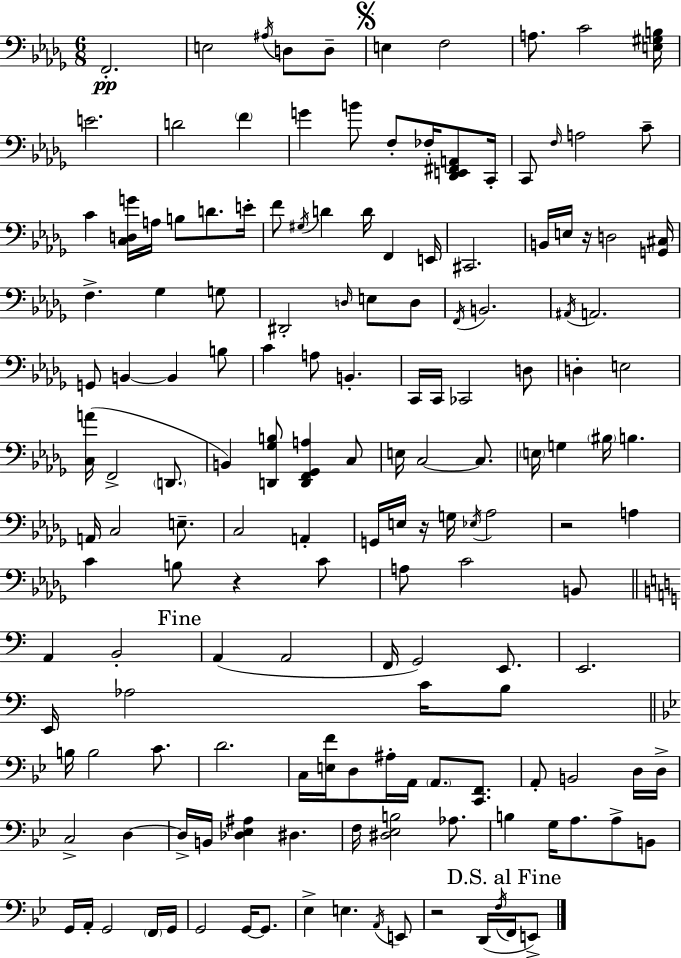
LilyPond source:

{
  \clef bass
  \numericTimeSignature
  \time 6/8
  \key bes \minor
  f,2.-.\pp | e2 \acciaccatura { ais16 } d8 d8-- | \mark \markup { \musicglyph "scripts.segno" } e4 f2 | a8. c'2 <e gis b>16 | \break e'2. | d'2 \parenthesize f'4 | g'4 b'8 f8-. fes16-. <des, e, fis, a,>8 c,16-. | c,8 \grace { f16 } a2 c'8-- | \break c'4 <c d g'>16 a16 b8 d'8. e'16-. | f'8 \acciaccatura { gis16 } d'4 d'16 f,4 e,16 | cis,2. | b,16 e16 r16 d2 <g, cis>16 | \break f4.-> ges4 g8 | dis,2-. \grace { d16 } e8 d8 | \acciaccatura { f,16 } b,2. | \acciaccatura { ais,16 } a,2. | \break g,8 b,4~ b,4 b8 | c'4 a8 b,4.-. | c,16 c,16 ces,2 d8 | d4-. e2 | \break <c a'>16( f,2-> \parenthesize d,8. | b,4) <d, ges b>8 <d, f, ges, a>4 c8 | e16 c2~ c8. | \parenthesize e16 g4 \parenthesize bis16 b4. | \break a,16 c2 e8.-- | c2 a,4-. | g,16 e16 r16 g16 \acciaccatura { ees16 } aes2 | r2 a4 | \break c'4 b8 r4 c'8 | a8 c'2 b,8 | \bar "||" \break \key a \minor a,4 b,2-. | \once \override Score.RehearsalMark.break-visibility = #begin-of-line-invisible \once \override Score.RehearsalMark.self-alignment-X = #RIGHT \mark "Fine" a,4( a,2 | f,16 g,2) e,8. | e,2. | \break e,16 aes2 c'16 b8 | \bar "||" \break \key g \minor b16 b2 c'8. | d'2. | c16 <e f'>16 d8 ais16-. a,16 \parenthesize a,8. <c, f,>8. | a,8-. b,2 d16 d16-> | \break c2-> d4~ | d16-> b,16 <des ees ais>4 dis4. | f16 <dis ees b>2 aes8. | b4 g16 a8. a8-> b,8 | \break g,16 a,16-. g,2 \parenthesize f,16 g,16 | g,2 g,16~ g,8. | ees4-> e4. \acciaccatura { a,16 } e,8 | r2 d,16( \acciaccatura { f16 } f,16 e,8->) | \break \once \override Score.RehearsalMark.break-visibility = #begin-of-line-invisible \once \override Score.RehearsalMark.self-alignment-X = #RIGHT \mark "D.S. al Fine" \bar "|."
}